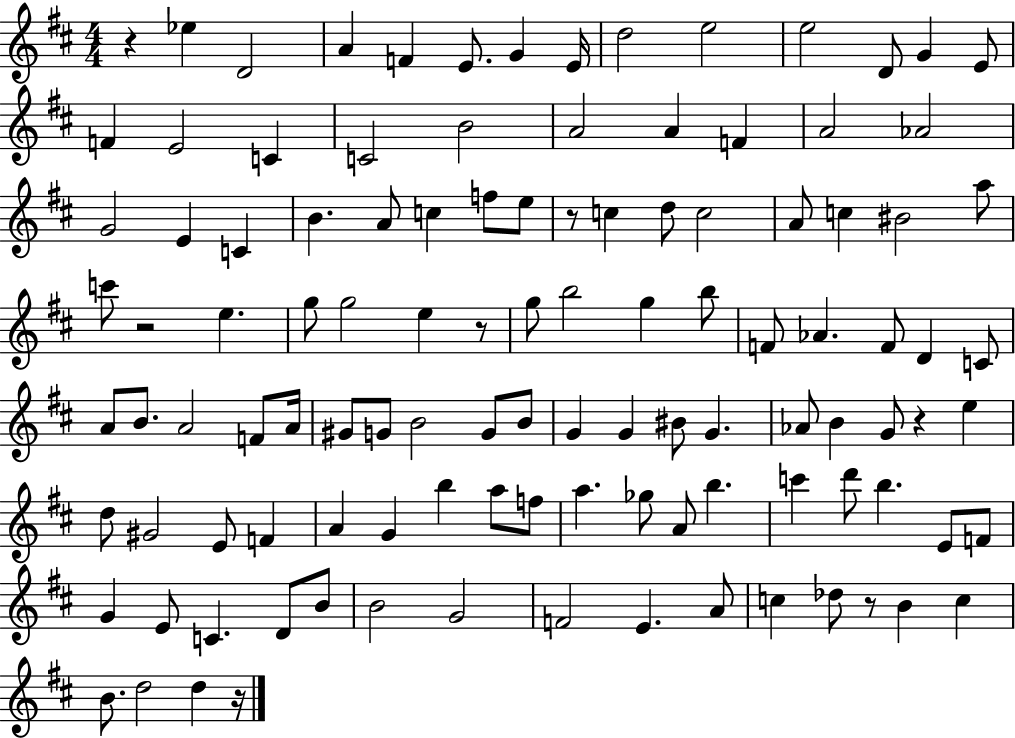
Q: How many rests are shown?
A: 7